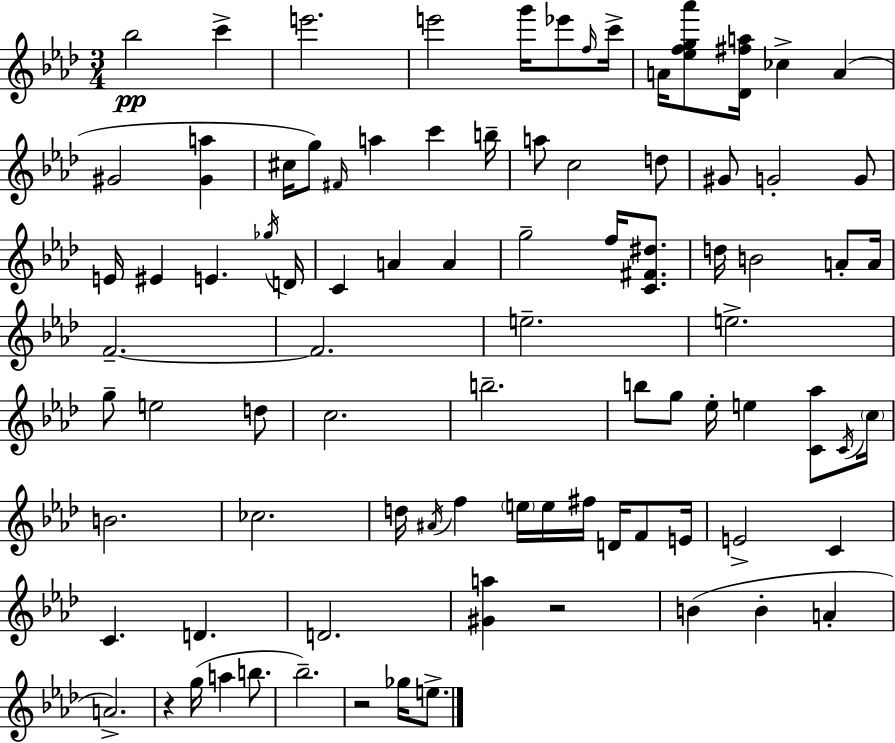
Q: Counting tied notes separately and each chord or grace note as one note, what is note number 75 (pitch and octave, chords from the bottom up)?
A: [G#4,A5]